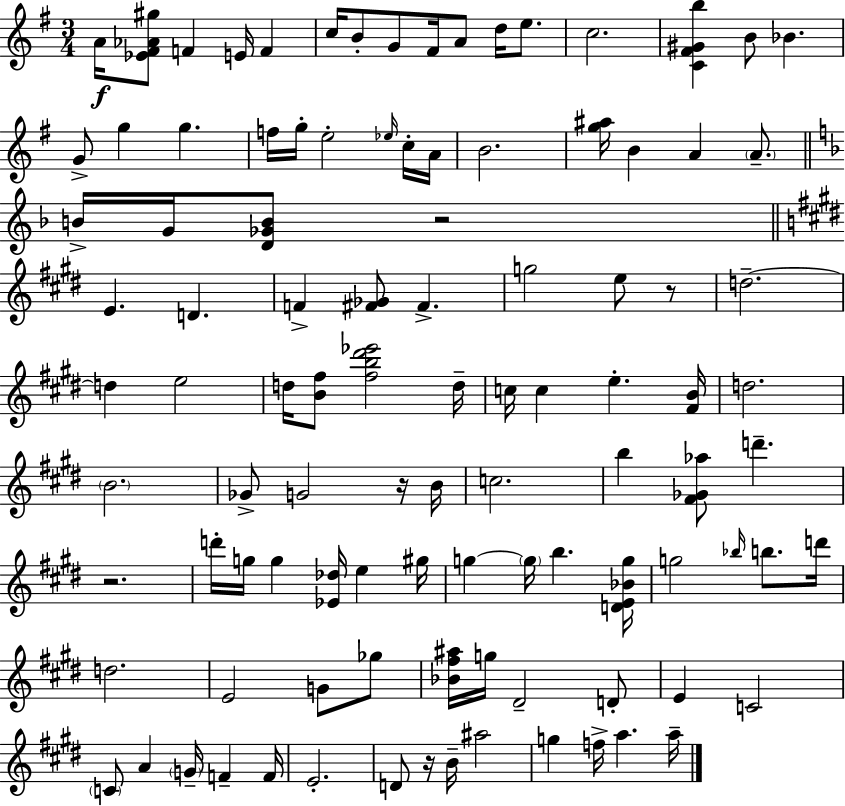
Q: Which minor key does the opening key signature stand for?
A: E minor